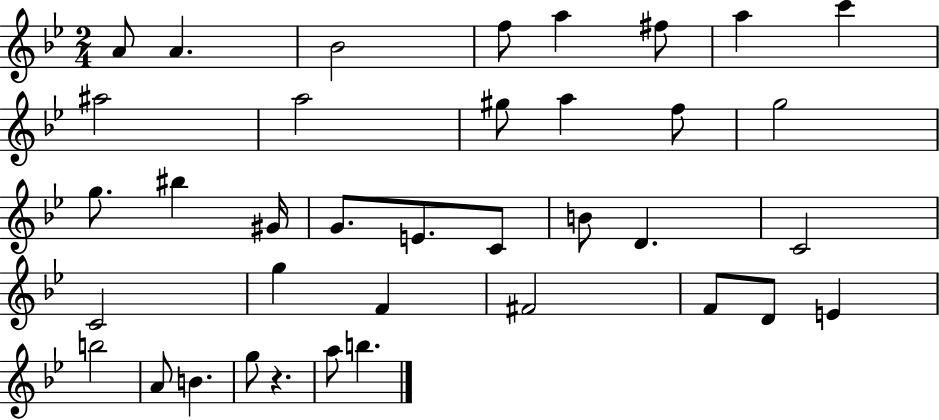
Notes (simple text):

A4/e A4/q. Bb4/h F5/e A5/q F#5/e A5/q C6/q A#5/h A5/h G#5/e A5/q F5/e G5/h G5/e. B#5/q G#4/s G4/e. E4/e. C4/e B4/e D4/q. C4/h C4/h G5/q F4/q F#4/h F4/e D4/e E4/q B5/h A4/e B4/q. G5/e R/q. A5/e B5/q.